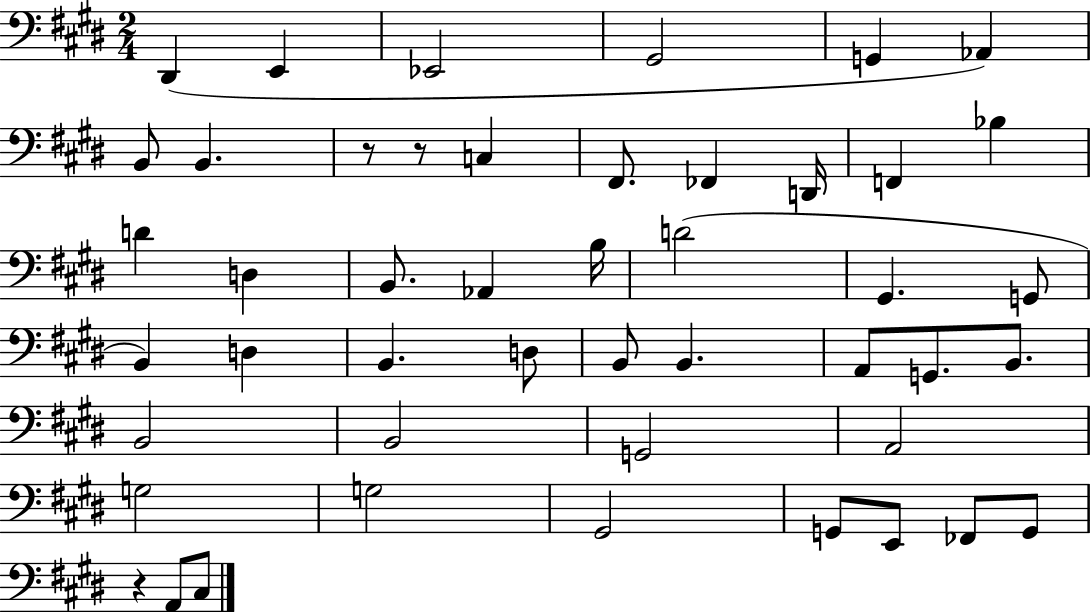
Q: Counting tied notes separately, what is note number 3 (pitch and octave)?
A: Eb2